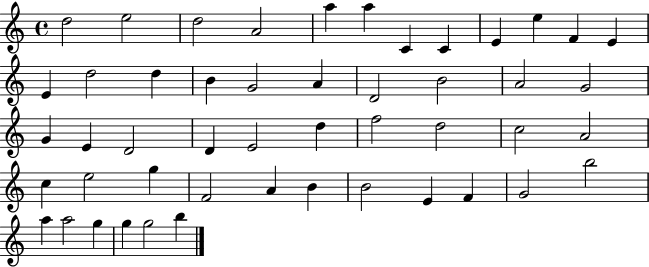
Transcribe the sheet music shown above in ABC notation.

X:1
T:
M:C
L:1/8
K:C
d4 e4 | d4 A4 | a2 a2 C2 C2 | E2 e2 F2 E2 |
E2 d4 d2 | B2 G4 A2 | D4 B4 | A4 G4 |
G2 E2 D4 | D2 E4 d2 | f4 d4 | c4 A4 |
c2 e4 g2 | F4 A2 B2 | B4 E2 F2 | G4 b4 |
a2 a4 g2 | g2 g4 b2 |]